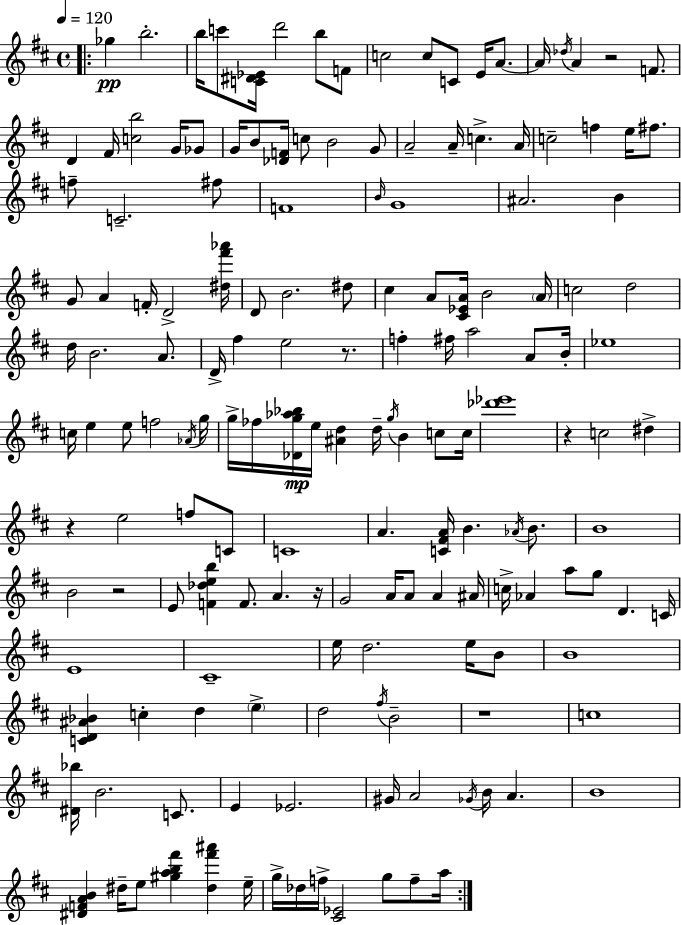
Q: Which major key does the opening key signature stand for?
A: D major